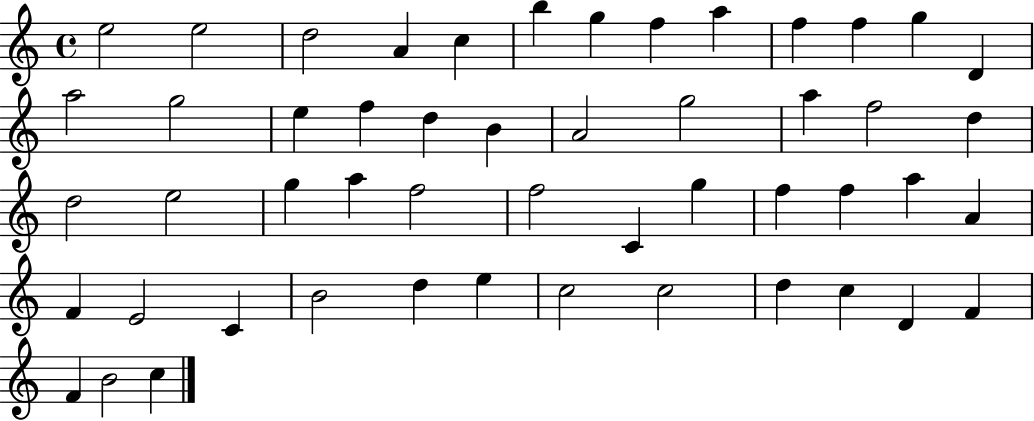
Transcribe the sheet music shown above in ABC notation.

X:1
T:
M:C
L:1/8
K:C
e4 e4 | d4 A2 c2 | b2 g2 f2 a2 | f2 f2 g2 D2 |
a4 g4 | e2 f2 d2 B2 | A4 g4 | a2 f4 d2 |
d4 e4 | g2 a2 f4 | f4 C2 g2 | f2 f2 a2 A2 |
F2 E4 C2 | B4 d2 e2 | c4 c4 | d2 c2 D2 F2 |
F2 B4 c2 |]